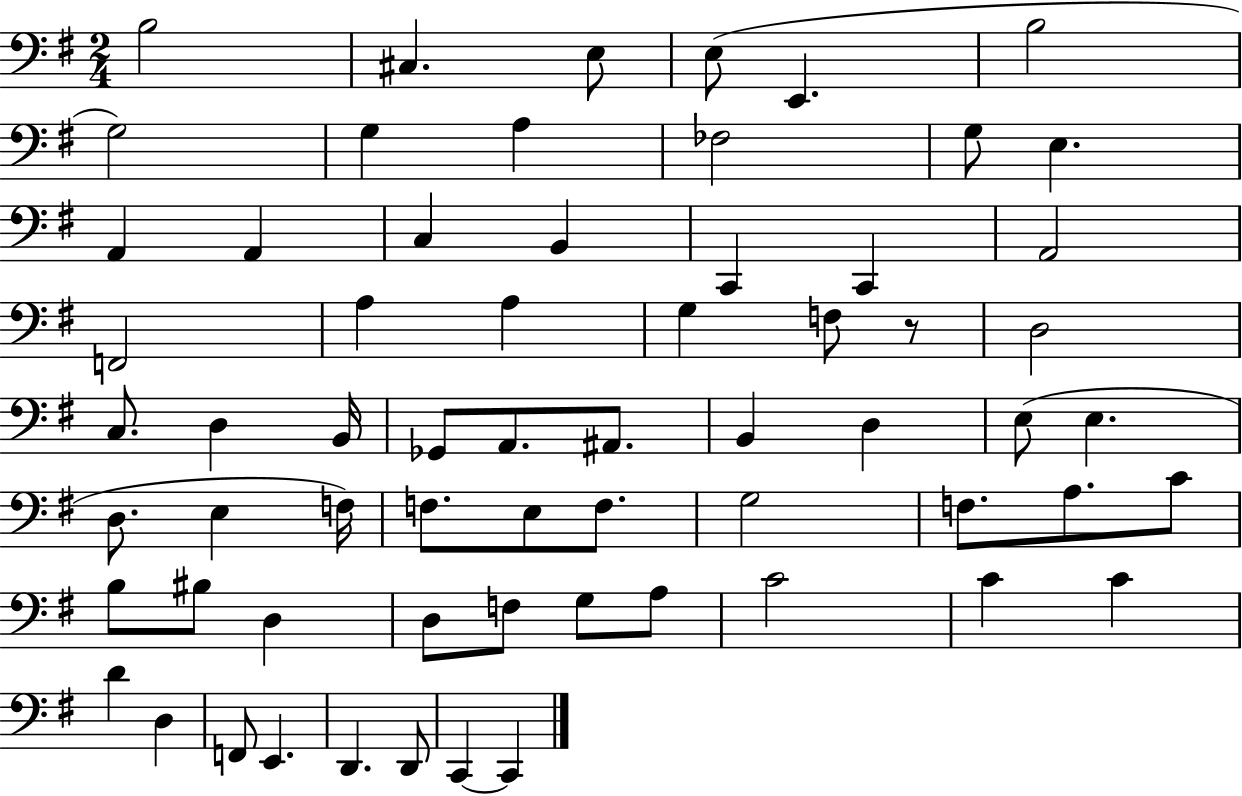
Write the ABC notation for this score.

X:1
T:
M:2/4
L:1/8
K:G clef=bass
B,4 | ^C,3 E, | (E, E,,3 | B,4 |
G,4) | G,2 A,2 | _F,4 | G, E,3 |
A,,2 A,,2 | C,2 B,,2 | C,,2 C,,2 | A,,4 |
=F,,4 | A,2 A,2 | G,2 =F, z | D,4 |
C,3/2 D,2 B,,/2 | _G,, A,,3/2 ^A,,3/2 | B,,2 D,2 | (E, E,3 |
D,3/2 E,2 =F,/2) | =F,3/2 E, =F,3/2 | G,4 | =F,3/2 A,3/2 C |
B, ^B, D,2 | D, =F, G, A, | C4 | C2 C2 |
D2 D,2 | =F,, E,,3 | D,,3 D,, | C,,2- C,,2 |]